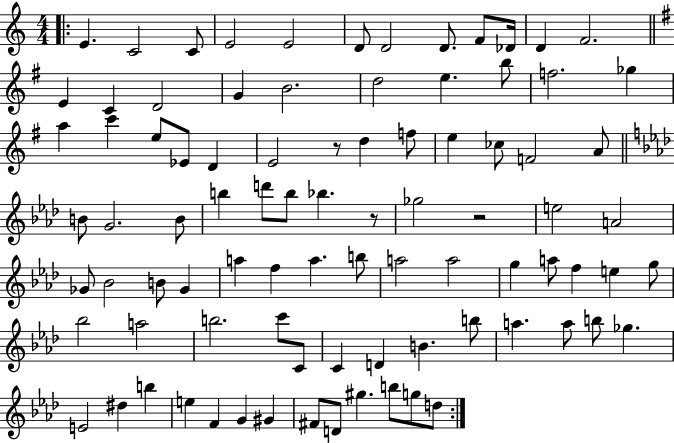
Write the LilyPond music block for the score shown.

{
  \clef treble
  \numericTimeSignature
  \time 4/4
  \key c \major
  \repeat volta 2 { \bar ".|:" e'4. c'2 c'8 | e'2 e'2 | d'8 d'2 d'8. f'8 des'16 | d'4 f'2. | \break \bar "||" \break \key e \minor e'4 c'4 d'2 | g'4 b'2. | d''2 e''4. b''8 | f''2. ges''4 | \break a''4 c'''4 e''8 ees'8 d'4 | e'2 r8 d''4 f''8 | e''4 ces''8 f'2 a'8 | \bar "||" \break \key f \minor b'8 g'2. b'8 | b''4 d'''8 b''8 bes''4. r8 | ges''2 r2 | e''2 a'2 | \break ges'8 bes'2 b'8 ges'4 | a''4 f''4 a''4. b''8 | a''2 a''2 | g''4 a''8 f''4 e''4 g''8 | \break bes''2 a''2 | b''2. c'''8 c'8 | c'4 d'4 b'4. b''8 | a''4. a''8 b''8 ges''4. | \break e'2 dis''4 b''4 | e''4 f'4 g'4 gis'4 | fis'8 d'8 gis''4. b''8 g''8 d''8 | }
}